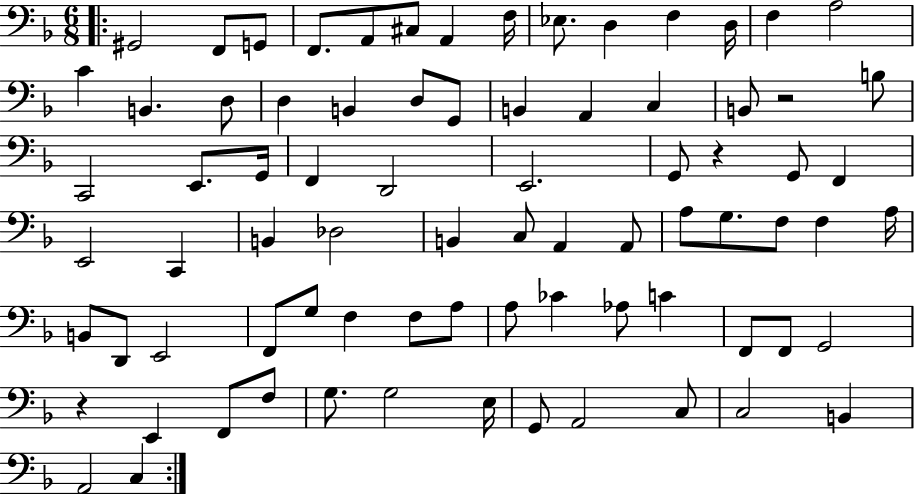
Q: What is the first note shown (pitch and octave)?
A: G#2